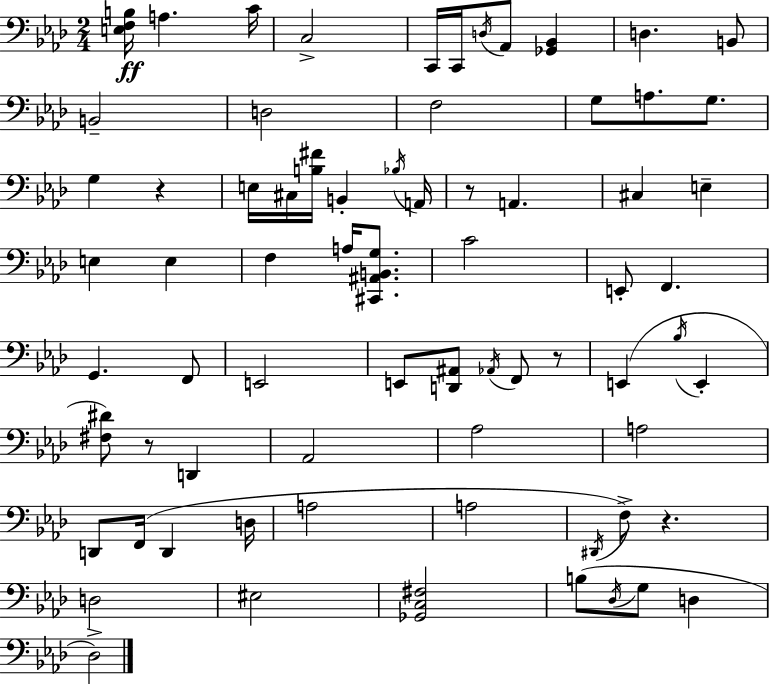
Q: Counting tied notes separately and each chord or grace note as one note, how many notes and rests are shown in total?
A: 71